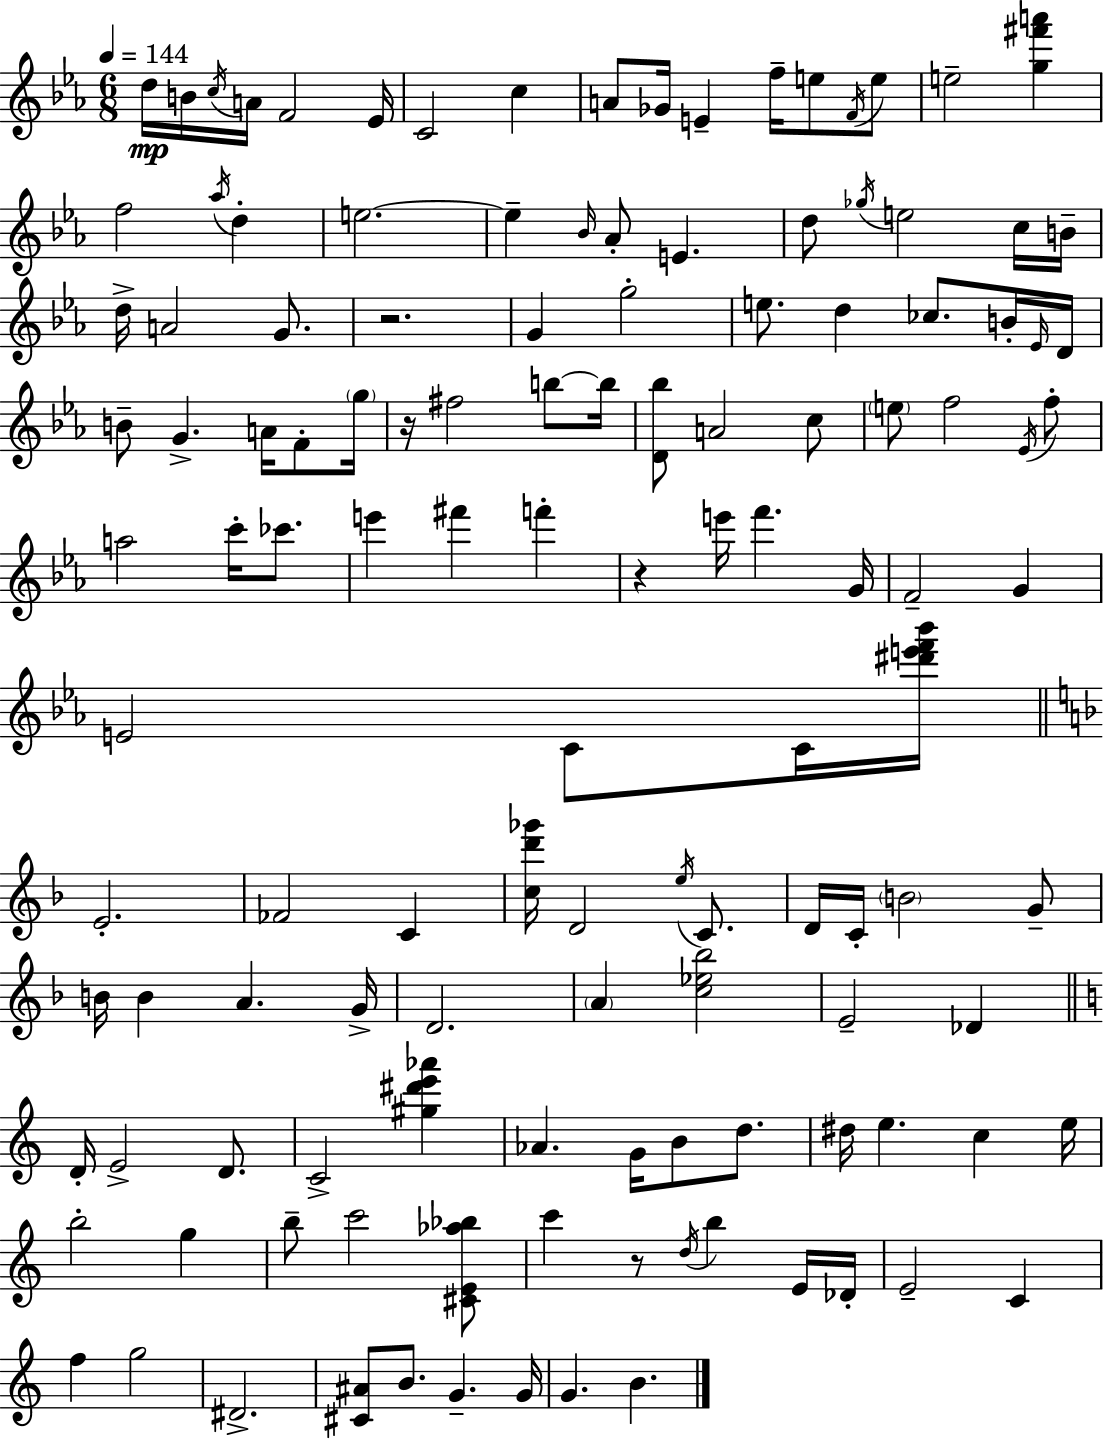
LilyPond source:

{
  \clef treble
  \numericTimeSignature
  \time 6/8
  \key ees \major
  \tempo 4 = 144
  d''16\mp b'16 \acciaccatura { c''16 } a'16 f'2 ees'16 | c'2 c''4 | a'8 ges'16 e'4-- f''16-- e''8 \acciaccatura { f'16 } e''8 | e''2-- <g'' fis''' a'''>4 | \break f''2 \acciaccatura { aes''16 } d''4-. | e''2.~ | e''4-- \grace { bes'16 } aes'8-. e'4. | d''8 \acciaccatura { ges''16 } e''2 c''16 b'16-- | \break d''16-> a'2 g'8. | r2. | g'4 g''2-. | e''8. d''4 ces''8. b'16-. \grace { ees'16 } d'16 | \break b'8-- g'4.-> a'16 f'8-. \parenthesize g''16 | r16 fis''2 b''8~ b''16 | <d' bes''>8 a'2 c''8 | \parenthesize e''8 f''2 \acciaccatura { ees'16 } f''8-. | \break a''2 c'''16-. ces'''8. | e'''4 fis'''4 f'''4-. | r4 e'''16 f'''4. g'16 | f'2-- g'4 | \break e'2 c'8 c'16 <dis''' e''' f''' bes'''>16 | \bar "||" \break \key f \major e'2.-. | fes'2 c'4 | <c'' d''' ges'''>16 d'2 \acciaccatura { e''16 } c'8. | d'16 c'16-. \parenthesize b'2 g'8-- | \break b'16 b'4 a'4. g'16-> | d'2. | \parenthesize a'4 <c'' ees'' bes''>2 | e'2-- des'4 | \break \bar "||" \break \key c \major d'16-. e'2-> d'8. | c'2-> <gis'' dis''' e''' aes'''>4 | aes'4. g'16 b'8 d''8. | dis''16 e''4. c''4 e''16 | \break b''2-. g''4 | b''8-- c'''2 <cis' e' aes'' bes''>8 | c'''4 r8 \acciaccatura { d''16 } b''4 e'16 des'16-. | e'2-- c'4 | \break f''4 g''2 | dis'2.-> | <cis' ais'>8 b'8. g'4.-- g'16 | g'4. b'4. | \break \bar "|."
}